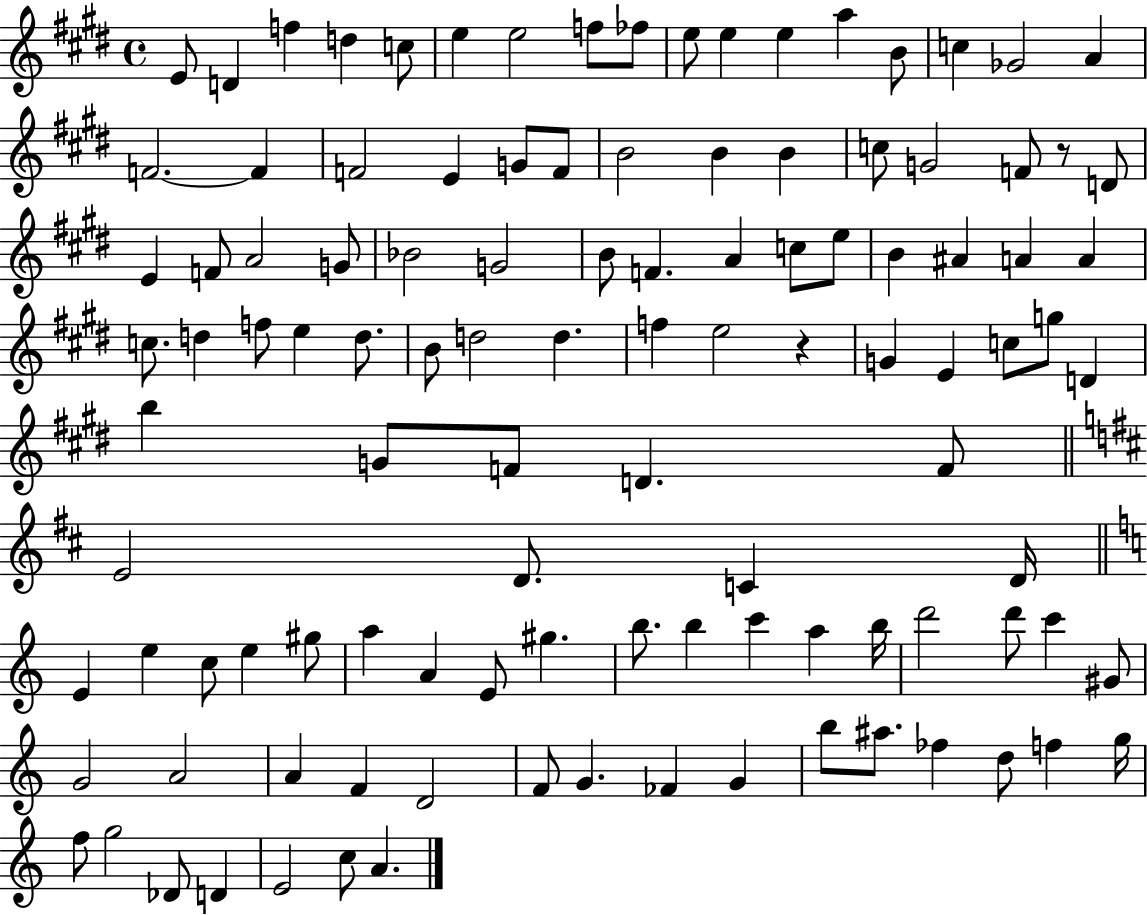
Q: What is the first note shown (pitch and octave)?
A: E4